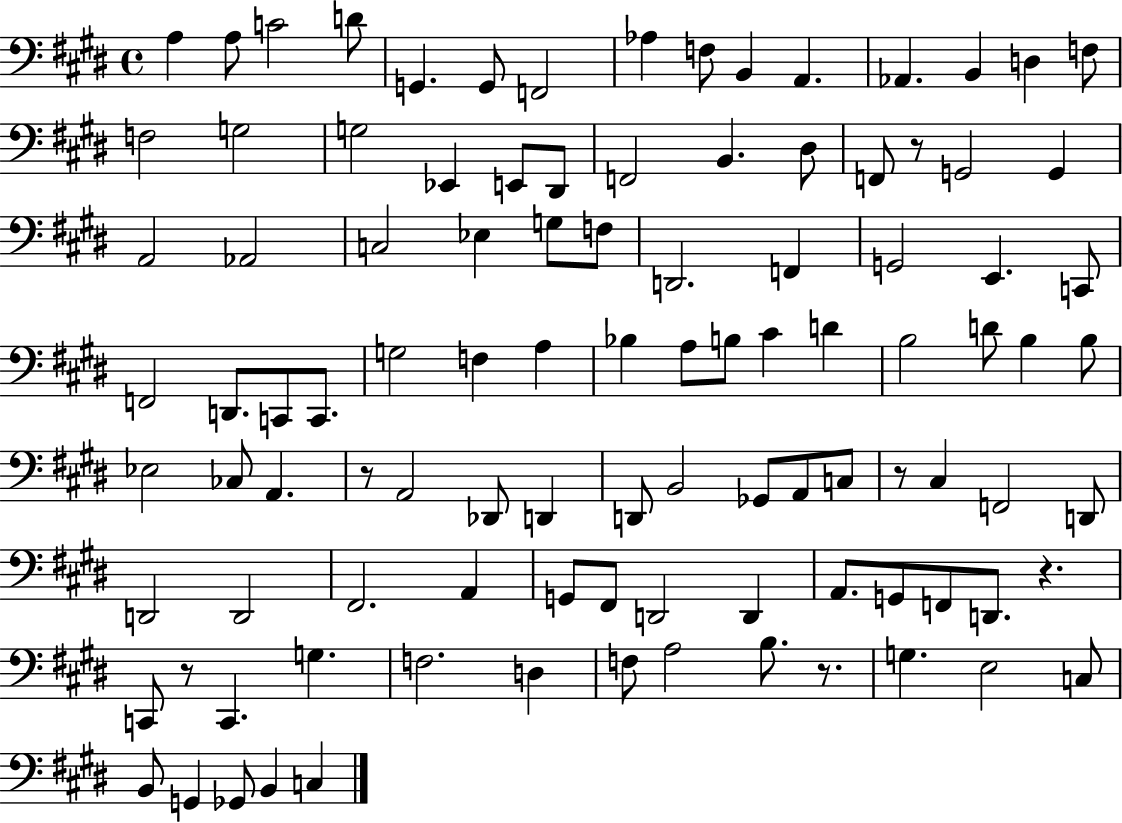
A3/q A3/e C4/h D4/e G2/q. G2/e F2/h Ab3/q F3/e B2/q A2/q. Ab2/q. B2/q D3/q F3/e F3/h G3/h G3/h Eb2/q E2/e D#2/e F2/h B2/q. D#3/e F2/e R/e G2/h G2/q A2/h Ab2/h C3/h Eb3/q G3/e F3/e D2/h. F2/q G2/h E2/q. C2/e F2/h D2/e. C2/e C2/e. G3/h F3/q A3/q Bb3/q A3/e B3/e C#4/q D4/q B3/h D4/e B3/q B3/e Eb3/h Cb3/e A2/q. R/e A2/h Db2/e D2/q D2/e B2/h Gb2/e A2/e C3/e R/e C#3/q F2/h D2/e D2/h D2/h F#2/h. A2/q G2/e F#2/e D2/h D2/q A2/e. G2/e F2/e D2/e. R/q. C2/e R/e C2/q. G3/q. F3/h. D3/q F3/e A3/h B3/e. R/e. G3/q. E3/h C3/e B2/e G2/q Gb2/e B2/q C3/q